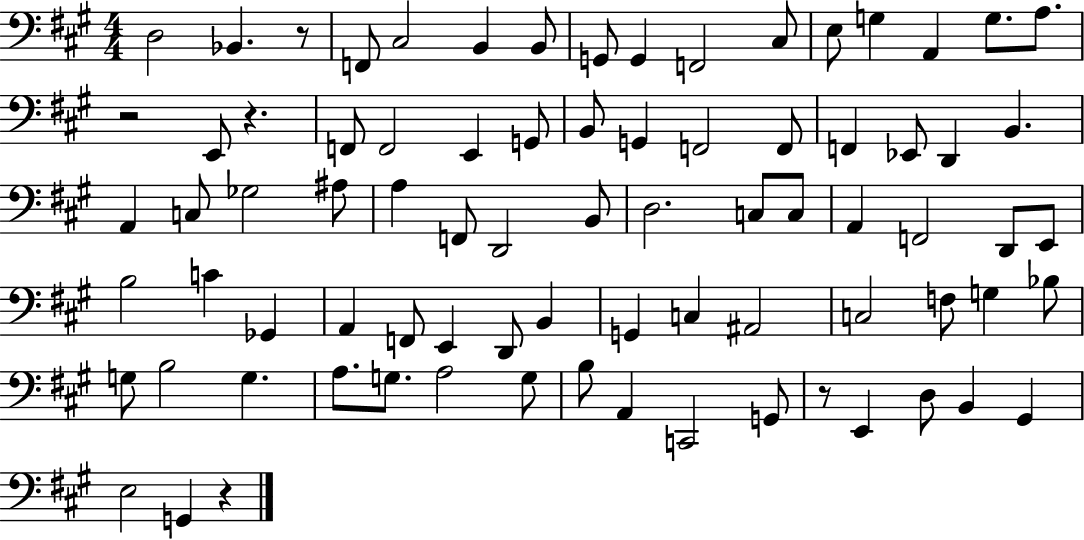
D3/h Bb2/q. R/e F2/e C#3/h B2/q B2/e G2/e G2/q F2/h C#3/e E3/e G3/q A2/q G3/e. A3/e. R/h E2/e R/q. F2/e F2/h E2/q G2/e B2/e G2/q F2/h F2/e F2/q Eb2/e D2/q B2/q. A2/q C3/e Gb3/h A#3/e A3/q F2/e D2/h B2/e D3/h. C3/e C3/e A2/q F2/h D2/e E2/e B3/h C4/q Gb2/q A2/q F2/e E2/q D2/e B2/q G2/q C3/q A#2/h C3/h F3/e G3/q Bb3/e G3/e B3/h G3/q. A3/e. G3/e. A3/h G3/e B3/e A2/q C2/h G2/e R/e E2/q D3/e B2/q G#2/q E3/h G2/q R/q